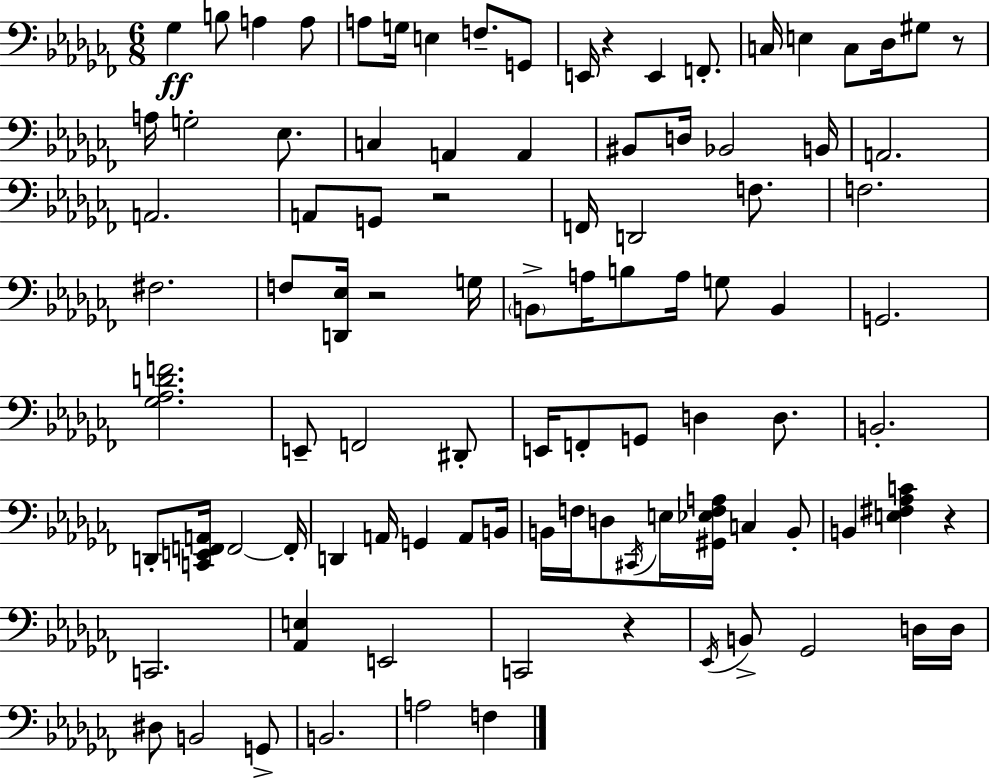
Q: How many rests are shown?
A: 6